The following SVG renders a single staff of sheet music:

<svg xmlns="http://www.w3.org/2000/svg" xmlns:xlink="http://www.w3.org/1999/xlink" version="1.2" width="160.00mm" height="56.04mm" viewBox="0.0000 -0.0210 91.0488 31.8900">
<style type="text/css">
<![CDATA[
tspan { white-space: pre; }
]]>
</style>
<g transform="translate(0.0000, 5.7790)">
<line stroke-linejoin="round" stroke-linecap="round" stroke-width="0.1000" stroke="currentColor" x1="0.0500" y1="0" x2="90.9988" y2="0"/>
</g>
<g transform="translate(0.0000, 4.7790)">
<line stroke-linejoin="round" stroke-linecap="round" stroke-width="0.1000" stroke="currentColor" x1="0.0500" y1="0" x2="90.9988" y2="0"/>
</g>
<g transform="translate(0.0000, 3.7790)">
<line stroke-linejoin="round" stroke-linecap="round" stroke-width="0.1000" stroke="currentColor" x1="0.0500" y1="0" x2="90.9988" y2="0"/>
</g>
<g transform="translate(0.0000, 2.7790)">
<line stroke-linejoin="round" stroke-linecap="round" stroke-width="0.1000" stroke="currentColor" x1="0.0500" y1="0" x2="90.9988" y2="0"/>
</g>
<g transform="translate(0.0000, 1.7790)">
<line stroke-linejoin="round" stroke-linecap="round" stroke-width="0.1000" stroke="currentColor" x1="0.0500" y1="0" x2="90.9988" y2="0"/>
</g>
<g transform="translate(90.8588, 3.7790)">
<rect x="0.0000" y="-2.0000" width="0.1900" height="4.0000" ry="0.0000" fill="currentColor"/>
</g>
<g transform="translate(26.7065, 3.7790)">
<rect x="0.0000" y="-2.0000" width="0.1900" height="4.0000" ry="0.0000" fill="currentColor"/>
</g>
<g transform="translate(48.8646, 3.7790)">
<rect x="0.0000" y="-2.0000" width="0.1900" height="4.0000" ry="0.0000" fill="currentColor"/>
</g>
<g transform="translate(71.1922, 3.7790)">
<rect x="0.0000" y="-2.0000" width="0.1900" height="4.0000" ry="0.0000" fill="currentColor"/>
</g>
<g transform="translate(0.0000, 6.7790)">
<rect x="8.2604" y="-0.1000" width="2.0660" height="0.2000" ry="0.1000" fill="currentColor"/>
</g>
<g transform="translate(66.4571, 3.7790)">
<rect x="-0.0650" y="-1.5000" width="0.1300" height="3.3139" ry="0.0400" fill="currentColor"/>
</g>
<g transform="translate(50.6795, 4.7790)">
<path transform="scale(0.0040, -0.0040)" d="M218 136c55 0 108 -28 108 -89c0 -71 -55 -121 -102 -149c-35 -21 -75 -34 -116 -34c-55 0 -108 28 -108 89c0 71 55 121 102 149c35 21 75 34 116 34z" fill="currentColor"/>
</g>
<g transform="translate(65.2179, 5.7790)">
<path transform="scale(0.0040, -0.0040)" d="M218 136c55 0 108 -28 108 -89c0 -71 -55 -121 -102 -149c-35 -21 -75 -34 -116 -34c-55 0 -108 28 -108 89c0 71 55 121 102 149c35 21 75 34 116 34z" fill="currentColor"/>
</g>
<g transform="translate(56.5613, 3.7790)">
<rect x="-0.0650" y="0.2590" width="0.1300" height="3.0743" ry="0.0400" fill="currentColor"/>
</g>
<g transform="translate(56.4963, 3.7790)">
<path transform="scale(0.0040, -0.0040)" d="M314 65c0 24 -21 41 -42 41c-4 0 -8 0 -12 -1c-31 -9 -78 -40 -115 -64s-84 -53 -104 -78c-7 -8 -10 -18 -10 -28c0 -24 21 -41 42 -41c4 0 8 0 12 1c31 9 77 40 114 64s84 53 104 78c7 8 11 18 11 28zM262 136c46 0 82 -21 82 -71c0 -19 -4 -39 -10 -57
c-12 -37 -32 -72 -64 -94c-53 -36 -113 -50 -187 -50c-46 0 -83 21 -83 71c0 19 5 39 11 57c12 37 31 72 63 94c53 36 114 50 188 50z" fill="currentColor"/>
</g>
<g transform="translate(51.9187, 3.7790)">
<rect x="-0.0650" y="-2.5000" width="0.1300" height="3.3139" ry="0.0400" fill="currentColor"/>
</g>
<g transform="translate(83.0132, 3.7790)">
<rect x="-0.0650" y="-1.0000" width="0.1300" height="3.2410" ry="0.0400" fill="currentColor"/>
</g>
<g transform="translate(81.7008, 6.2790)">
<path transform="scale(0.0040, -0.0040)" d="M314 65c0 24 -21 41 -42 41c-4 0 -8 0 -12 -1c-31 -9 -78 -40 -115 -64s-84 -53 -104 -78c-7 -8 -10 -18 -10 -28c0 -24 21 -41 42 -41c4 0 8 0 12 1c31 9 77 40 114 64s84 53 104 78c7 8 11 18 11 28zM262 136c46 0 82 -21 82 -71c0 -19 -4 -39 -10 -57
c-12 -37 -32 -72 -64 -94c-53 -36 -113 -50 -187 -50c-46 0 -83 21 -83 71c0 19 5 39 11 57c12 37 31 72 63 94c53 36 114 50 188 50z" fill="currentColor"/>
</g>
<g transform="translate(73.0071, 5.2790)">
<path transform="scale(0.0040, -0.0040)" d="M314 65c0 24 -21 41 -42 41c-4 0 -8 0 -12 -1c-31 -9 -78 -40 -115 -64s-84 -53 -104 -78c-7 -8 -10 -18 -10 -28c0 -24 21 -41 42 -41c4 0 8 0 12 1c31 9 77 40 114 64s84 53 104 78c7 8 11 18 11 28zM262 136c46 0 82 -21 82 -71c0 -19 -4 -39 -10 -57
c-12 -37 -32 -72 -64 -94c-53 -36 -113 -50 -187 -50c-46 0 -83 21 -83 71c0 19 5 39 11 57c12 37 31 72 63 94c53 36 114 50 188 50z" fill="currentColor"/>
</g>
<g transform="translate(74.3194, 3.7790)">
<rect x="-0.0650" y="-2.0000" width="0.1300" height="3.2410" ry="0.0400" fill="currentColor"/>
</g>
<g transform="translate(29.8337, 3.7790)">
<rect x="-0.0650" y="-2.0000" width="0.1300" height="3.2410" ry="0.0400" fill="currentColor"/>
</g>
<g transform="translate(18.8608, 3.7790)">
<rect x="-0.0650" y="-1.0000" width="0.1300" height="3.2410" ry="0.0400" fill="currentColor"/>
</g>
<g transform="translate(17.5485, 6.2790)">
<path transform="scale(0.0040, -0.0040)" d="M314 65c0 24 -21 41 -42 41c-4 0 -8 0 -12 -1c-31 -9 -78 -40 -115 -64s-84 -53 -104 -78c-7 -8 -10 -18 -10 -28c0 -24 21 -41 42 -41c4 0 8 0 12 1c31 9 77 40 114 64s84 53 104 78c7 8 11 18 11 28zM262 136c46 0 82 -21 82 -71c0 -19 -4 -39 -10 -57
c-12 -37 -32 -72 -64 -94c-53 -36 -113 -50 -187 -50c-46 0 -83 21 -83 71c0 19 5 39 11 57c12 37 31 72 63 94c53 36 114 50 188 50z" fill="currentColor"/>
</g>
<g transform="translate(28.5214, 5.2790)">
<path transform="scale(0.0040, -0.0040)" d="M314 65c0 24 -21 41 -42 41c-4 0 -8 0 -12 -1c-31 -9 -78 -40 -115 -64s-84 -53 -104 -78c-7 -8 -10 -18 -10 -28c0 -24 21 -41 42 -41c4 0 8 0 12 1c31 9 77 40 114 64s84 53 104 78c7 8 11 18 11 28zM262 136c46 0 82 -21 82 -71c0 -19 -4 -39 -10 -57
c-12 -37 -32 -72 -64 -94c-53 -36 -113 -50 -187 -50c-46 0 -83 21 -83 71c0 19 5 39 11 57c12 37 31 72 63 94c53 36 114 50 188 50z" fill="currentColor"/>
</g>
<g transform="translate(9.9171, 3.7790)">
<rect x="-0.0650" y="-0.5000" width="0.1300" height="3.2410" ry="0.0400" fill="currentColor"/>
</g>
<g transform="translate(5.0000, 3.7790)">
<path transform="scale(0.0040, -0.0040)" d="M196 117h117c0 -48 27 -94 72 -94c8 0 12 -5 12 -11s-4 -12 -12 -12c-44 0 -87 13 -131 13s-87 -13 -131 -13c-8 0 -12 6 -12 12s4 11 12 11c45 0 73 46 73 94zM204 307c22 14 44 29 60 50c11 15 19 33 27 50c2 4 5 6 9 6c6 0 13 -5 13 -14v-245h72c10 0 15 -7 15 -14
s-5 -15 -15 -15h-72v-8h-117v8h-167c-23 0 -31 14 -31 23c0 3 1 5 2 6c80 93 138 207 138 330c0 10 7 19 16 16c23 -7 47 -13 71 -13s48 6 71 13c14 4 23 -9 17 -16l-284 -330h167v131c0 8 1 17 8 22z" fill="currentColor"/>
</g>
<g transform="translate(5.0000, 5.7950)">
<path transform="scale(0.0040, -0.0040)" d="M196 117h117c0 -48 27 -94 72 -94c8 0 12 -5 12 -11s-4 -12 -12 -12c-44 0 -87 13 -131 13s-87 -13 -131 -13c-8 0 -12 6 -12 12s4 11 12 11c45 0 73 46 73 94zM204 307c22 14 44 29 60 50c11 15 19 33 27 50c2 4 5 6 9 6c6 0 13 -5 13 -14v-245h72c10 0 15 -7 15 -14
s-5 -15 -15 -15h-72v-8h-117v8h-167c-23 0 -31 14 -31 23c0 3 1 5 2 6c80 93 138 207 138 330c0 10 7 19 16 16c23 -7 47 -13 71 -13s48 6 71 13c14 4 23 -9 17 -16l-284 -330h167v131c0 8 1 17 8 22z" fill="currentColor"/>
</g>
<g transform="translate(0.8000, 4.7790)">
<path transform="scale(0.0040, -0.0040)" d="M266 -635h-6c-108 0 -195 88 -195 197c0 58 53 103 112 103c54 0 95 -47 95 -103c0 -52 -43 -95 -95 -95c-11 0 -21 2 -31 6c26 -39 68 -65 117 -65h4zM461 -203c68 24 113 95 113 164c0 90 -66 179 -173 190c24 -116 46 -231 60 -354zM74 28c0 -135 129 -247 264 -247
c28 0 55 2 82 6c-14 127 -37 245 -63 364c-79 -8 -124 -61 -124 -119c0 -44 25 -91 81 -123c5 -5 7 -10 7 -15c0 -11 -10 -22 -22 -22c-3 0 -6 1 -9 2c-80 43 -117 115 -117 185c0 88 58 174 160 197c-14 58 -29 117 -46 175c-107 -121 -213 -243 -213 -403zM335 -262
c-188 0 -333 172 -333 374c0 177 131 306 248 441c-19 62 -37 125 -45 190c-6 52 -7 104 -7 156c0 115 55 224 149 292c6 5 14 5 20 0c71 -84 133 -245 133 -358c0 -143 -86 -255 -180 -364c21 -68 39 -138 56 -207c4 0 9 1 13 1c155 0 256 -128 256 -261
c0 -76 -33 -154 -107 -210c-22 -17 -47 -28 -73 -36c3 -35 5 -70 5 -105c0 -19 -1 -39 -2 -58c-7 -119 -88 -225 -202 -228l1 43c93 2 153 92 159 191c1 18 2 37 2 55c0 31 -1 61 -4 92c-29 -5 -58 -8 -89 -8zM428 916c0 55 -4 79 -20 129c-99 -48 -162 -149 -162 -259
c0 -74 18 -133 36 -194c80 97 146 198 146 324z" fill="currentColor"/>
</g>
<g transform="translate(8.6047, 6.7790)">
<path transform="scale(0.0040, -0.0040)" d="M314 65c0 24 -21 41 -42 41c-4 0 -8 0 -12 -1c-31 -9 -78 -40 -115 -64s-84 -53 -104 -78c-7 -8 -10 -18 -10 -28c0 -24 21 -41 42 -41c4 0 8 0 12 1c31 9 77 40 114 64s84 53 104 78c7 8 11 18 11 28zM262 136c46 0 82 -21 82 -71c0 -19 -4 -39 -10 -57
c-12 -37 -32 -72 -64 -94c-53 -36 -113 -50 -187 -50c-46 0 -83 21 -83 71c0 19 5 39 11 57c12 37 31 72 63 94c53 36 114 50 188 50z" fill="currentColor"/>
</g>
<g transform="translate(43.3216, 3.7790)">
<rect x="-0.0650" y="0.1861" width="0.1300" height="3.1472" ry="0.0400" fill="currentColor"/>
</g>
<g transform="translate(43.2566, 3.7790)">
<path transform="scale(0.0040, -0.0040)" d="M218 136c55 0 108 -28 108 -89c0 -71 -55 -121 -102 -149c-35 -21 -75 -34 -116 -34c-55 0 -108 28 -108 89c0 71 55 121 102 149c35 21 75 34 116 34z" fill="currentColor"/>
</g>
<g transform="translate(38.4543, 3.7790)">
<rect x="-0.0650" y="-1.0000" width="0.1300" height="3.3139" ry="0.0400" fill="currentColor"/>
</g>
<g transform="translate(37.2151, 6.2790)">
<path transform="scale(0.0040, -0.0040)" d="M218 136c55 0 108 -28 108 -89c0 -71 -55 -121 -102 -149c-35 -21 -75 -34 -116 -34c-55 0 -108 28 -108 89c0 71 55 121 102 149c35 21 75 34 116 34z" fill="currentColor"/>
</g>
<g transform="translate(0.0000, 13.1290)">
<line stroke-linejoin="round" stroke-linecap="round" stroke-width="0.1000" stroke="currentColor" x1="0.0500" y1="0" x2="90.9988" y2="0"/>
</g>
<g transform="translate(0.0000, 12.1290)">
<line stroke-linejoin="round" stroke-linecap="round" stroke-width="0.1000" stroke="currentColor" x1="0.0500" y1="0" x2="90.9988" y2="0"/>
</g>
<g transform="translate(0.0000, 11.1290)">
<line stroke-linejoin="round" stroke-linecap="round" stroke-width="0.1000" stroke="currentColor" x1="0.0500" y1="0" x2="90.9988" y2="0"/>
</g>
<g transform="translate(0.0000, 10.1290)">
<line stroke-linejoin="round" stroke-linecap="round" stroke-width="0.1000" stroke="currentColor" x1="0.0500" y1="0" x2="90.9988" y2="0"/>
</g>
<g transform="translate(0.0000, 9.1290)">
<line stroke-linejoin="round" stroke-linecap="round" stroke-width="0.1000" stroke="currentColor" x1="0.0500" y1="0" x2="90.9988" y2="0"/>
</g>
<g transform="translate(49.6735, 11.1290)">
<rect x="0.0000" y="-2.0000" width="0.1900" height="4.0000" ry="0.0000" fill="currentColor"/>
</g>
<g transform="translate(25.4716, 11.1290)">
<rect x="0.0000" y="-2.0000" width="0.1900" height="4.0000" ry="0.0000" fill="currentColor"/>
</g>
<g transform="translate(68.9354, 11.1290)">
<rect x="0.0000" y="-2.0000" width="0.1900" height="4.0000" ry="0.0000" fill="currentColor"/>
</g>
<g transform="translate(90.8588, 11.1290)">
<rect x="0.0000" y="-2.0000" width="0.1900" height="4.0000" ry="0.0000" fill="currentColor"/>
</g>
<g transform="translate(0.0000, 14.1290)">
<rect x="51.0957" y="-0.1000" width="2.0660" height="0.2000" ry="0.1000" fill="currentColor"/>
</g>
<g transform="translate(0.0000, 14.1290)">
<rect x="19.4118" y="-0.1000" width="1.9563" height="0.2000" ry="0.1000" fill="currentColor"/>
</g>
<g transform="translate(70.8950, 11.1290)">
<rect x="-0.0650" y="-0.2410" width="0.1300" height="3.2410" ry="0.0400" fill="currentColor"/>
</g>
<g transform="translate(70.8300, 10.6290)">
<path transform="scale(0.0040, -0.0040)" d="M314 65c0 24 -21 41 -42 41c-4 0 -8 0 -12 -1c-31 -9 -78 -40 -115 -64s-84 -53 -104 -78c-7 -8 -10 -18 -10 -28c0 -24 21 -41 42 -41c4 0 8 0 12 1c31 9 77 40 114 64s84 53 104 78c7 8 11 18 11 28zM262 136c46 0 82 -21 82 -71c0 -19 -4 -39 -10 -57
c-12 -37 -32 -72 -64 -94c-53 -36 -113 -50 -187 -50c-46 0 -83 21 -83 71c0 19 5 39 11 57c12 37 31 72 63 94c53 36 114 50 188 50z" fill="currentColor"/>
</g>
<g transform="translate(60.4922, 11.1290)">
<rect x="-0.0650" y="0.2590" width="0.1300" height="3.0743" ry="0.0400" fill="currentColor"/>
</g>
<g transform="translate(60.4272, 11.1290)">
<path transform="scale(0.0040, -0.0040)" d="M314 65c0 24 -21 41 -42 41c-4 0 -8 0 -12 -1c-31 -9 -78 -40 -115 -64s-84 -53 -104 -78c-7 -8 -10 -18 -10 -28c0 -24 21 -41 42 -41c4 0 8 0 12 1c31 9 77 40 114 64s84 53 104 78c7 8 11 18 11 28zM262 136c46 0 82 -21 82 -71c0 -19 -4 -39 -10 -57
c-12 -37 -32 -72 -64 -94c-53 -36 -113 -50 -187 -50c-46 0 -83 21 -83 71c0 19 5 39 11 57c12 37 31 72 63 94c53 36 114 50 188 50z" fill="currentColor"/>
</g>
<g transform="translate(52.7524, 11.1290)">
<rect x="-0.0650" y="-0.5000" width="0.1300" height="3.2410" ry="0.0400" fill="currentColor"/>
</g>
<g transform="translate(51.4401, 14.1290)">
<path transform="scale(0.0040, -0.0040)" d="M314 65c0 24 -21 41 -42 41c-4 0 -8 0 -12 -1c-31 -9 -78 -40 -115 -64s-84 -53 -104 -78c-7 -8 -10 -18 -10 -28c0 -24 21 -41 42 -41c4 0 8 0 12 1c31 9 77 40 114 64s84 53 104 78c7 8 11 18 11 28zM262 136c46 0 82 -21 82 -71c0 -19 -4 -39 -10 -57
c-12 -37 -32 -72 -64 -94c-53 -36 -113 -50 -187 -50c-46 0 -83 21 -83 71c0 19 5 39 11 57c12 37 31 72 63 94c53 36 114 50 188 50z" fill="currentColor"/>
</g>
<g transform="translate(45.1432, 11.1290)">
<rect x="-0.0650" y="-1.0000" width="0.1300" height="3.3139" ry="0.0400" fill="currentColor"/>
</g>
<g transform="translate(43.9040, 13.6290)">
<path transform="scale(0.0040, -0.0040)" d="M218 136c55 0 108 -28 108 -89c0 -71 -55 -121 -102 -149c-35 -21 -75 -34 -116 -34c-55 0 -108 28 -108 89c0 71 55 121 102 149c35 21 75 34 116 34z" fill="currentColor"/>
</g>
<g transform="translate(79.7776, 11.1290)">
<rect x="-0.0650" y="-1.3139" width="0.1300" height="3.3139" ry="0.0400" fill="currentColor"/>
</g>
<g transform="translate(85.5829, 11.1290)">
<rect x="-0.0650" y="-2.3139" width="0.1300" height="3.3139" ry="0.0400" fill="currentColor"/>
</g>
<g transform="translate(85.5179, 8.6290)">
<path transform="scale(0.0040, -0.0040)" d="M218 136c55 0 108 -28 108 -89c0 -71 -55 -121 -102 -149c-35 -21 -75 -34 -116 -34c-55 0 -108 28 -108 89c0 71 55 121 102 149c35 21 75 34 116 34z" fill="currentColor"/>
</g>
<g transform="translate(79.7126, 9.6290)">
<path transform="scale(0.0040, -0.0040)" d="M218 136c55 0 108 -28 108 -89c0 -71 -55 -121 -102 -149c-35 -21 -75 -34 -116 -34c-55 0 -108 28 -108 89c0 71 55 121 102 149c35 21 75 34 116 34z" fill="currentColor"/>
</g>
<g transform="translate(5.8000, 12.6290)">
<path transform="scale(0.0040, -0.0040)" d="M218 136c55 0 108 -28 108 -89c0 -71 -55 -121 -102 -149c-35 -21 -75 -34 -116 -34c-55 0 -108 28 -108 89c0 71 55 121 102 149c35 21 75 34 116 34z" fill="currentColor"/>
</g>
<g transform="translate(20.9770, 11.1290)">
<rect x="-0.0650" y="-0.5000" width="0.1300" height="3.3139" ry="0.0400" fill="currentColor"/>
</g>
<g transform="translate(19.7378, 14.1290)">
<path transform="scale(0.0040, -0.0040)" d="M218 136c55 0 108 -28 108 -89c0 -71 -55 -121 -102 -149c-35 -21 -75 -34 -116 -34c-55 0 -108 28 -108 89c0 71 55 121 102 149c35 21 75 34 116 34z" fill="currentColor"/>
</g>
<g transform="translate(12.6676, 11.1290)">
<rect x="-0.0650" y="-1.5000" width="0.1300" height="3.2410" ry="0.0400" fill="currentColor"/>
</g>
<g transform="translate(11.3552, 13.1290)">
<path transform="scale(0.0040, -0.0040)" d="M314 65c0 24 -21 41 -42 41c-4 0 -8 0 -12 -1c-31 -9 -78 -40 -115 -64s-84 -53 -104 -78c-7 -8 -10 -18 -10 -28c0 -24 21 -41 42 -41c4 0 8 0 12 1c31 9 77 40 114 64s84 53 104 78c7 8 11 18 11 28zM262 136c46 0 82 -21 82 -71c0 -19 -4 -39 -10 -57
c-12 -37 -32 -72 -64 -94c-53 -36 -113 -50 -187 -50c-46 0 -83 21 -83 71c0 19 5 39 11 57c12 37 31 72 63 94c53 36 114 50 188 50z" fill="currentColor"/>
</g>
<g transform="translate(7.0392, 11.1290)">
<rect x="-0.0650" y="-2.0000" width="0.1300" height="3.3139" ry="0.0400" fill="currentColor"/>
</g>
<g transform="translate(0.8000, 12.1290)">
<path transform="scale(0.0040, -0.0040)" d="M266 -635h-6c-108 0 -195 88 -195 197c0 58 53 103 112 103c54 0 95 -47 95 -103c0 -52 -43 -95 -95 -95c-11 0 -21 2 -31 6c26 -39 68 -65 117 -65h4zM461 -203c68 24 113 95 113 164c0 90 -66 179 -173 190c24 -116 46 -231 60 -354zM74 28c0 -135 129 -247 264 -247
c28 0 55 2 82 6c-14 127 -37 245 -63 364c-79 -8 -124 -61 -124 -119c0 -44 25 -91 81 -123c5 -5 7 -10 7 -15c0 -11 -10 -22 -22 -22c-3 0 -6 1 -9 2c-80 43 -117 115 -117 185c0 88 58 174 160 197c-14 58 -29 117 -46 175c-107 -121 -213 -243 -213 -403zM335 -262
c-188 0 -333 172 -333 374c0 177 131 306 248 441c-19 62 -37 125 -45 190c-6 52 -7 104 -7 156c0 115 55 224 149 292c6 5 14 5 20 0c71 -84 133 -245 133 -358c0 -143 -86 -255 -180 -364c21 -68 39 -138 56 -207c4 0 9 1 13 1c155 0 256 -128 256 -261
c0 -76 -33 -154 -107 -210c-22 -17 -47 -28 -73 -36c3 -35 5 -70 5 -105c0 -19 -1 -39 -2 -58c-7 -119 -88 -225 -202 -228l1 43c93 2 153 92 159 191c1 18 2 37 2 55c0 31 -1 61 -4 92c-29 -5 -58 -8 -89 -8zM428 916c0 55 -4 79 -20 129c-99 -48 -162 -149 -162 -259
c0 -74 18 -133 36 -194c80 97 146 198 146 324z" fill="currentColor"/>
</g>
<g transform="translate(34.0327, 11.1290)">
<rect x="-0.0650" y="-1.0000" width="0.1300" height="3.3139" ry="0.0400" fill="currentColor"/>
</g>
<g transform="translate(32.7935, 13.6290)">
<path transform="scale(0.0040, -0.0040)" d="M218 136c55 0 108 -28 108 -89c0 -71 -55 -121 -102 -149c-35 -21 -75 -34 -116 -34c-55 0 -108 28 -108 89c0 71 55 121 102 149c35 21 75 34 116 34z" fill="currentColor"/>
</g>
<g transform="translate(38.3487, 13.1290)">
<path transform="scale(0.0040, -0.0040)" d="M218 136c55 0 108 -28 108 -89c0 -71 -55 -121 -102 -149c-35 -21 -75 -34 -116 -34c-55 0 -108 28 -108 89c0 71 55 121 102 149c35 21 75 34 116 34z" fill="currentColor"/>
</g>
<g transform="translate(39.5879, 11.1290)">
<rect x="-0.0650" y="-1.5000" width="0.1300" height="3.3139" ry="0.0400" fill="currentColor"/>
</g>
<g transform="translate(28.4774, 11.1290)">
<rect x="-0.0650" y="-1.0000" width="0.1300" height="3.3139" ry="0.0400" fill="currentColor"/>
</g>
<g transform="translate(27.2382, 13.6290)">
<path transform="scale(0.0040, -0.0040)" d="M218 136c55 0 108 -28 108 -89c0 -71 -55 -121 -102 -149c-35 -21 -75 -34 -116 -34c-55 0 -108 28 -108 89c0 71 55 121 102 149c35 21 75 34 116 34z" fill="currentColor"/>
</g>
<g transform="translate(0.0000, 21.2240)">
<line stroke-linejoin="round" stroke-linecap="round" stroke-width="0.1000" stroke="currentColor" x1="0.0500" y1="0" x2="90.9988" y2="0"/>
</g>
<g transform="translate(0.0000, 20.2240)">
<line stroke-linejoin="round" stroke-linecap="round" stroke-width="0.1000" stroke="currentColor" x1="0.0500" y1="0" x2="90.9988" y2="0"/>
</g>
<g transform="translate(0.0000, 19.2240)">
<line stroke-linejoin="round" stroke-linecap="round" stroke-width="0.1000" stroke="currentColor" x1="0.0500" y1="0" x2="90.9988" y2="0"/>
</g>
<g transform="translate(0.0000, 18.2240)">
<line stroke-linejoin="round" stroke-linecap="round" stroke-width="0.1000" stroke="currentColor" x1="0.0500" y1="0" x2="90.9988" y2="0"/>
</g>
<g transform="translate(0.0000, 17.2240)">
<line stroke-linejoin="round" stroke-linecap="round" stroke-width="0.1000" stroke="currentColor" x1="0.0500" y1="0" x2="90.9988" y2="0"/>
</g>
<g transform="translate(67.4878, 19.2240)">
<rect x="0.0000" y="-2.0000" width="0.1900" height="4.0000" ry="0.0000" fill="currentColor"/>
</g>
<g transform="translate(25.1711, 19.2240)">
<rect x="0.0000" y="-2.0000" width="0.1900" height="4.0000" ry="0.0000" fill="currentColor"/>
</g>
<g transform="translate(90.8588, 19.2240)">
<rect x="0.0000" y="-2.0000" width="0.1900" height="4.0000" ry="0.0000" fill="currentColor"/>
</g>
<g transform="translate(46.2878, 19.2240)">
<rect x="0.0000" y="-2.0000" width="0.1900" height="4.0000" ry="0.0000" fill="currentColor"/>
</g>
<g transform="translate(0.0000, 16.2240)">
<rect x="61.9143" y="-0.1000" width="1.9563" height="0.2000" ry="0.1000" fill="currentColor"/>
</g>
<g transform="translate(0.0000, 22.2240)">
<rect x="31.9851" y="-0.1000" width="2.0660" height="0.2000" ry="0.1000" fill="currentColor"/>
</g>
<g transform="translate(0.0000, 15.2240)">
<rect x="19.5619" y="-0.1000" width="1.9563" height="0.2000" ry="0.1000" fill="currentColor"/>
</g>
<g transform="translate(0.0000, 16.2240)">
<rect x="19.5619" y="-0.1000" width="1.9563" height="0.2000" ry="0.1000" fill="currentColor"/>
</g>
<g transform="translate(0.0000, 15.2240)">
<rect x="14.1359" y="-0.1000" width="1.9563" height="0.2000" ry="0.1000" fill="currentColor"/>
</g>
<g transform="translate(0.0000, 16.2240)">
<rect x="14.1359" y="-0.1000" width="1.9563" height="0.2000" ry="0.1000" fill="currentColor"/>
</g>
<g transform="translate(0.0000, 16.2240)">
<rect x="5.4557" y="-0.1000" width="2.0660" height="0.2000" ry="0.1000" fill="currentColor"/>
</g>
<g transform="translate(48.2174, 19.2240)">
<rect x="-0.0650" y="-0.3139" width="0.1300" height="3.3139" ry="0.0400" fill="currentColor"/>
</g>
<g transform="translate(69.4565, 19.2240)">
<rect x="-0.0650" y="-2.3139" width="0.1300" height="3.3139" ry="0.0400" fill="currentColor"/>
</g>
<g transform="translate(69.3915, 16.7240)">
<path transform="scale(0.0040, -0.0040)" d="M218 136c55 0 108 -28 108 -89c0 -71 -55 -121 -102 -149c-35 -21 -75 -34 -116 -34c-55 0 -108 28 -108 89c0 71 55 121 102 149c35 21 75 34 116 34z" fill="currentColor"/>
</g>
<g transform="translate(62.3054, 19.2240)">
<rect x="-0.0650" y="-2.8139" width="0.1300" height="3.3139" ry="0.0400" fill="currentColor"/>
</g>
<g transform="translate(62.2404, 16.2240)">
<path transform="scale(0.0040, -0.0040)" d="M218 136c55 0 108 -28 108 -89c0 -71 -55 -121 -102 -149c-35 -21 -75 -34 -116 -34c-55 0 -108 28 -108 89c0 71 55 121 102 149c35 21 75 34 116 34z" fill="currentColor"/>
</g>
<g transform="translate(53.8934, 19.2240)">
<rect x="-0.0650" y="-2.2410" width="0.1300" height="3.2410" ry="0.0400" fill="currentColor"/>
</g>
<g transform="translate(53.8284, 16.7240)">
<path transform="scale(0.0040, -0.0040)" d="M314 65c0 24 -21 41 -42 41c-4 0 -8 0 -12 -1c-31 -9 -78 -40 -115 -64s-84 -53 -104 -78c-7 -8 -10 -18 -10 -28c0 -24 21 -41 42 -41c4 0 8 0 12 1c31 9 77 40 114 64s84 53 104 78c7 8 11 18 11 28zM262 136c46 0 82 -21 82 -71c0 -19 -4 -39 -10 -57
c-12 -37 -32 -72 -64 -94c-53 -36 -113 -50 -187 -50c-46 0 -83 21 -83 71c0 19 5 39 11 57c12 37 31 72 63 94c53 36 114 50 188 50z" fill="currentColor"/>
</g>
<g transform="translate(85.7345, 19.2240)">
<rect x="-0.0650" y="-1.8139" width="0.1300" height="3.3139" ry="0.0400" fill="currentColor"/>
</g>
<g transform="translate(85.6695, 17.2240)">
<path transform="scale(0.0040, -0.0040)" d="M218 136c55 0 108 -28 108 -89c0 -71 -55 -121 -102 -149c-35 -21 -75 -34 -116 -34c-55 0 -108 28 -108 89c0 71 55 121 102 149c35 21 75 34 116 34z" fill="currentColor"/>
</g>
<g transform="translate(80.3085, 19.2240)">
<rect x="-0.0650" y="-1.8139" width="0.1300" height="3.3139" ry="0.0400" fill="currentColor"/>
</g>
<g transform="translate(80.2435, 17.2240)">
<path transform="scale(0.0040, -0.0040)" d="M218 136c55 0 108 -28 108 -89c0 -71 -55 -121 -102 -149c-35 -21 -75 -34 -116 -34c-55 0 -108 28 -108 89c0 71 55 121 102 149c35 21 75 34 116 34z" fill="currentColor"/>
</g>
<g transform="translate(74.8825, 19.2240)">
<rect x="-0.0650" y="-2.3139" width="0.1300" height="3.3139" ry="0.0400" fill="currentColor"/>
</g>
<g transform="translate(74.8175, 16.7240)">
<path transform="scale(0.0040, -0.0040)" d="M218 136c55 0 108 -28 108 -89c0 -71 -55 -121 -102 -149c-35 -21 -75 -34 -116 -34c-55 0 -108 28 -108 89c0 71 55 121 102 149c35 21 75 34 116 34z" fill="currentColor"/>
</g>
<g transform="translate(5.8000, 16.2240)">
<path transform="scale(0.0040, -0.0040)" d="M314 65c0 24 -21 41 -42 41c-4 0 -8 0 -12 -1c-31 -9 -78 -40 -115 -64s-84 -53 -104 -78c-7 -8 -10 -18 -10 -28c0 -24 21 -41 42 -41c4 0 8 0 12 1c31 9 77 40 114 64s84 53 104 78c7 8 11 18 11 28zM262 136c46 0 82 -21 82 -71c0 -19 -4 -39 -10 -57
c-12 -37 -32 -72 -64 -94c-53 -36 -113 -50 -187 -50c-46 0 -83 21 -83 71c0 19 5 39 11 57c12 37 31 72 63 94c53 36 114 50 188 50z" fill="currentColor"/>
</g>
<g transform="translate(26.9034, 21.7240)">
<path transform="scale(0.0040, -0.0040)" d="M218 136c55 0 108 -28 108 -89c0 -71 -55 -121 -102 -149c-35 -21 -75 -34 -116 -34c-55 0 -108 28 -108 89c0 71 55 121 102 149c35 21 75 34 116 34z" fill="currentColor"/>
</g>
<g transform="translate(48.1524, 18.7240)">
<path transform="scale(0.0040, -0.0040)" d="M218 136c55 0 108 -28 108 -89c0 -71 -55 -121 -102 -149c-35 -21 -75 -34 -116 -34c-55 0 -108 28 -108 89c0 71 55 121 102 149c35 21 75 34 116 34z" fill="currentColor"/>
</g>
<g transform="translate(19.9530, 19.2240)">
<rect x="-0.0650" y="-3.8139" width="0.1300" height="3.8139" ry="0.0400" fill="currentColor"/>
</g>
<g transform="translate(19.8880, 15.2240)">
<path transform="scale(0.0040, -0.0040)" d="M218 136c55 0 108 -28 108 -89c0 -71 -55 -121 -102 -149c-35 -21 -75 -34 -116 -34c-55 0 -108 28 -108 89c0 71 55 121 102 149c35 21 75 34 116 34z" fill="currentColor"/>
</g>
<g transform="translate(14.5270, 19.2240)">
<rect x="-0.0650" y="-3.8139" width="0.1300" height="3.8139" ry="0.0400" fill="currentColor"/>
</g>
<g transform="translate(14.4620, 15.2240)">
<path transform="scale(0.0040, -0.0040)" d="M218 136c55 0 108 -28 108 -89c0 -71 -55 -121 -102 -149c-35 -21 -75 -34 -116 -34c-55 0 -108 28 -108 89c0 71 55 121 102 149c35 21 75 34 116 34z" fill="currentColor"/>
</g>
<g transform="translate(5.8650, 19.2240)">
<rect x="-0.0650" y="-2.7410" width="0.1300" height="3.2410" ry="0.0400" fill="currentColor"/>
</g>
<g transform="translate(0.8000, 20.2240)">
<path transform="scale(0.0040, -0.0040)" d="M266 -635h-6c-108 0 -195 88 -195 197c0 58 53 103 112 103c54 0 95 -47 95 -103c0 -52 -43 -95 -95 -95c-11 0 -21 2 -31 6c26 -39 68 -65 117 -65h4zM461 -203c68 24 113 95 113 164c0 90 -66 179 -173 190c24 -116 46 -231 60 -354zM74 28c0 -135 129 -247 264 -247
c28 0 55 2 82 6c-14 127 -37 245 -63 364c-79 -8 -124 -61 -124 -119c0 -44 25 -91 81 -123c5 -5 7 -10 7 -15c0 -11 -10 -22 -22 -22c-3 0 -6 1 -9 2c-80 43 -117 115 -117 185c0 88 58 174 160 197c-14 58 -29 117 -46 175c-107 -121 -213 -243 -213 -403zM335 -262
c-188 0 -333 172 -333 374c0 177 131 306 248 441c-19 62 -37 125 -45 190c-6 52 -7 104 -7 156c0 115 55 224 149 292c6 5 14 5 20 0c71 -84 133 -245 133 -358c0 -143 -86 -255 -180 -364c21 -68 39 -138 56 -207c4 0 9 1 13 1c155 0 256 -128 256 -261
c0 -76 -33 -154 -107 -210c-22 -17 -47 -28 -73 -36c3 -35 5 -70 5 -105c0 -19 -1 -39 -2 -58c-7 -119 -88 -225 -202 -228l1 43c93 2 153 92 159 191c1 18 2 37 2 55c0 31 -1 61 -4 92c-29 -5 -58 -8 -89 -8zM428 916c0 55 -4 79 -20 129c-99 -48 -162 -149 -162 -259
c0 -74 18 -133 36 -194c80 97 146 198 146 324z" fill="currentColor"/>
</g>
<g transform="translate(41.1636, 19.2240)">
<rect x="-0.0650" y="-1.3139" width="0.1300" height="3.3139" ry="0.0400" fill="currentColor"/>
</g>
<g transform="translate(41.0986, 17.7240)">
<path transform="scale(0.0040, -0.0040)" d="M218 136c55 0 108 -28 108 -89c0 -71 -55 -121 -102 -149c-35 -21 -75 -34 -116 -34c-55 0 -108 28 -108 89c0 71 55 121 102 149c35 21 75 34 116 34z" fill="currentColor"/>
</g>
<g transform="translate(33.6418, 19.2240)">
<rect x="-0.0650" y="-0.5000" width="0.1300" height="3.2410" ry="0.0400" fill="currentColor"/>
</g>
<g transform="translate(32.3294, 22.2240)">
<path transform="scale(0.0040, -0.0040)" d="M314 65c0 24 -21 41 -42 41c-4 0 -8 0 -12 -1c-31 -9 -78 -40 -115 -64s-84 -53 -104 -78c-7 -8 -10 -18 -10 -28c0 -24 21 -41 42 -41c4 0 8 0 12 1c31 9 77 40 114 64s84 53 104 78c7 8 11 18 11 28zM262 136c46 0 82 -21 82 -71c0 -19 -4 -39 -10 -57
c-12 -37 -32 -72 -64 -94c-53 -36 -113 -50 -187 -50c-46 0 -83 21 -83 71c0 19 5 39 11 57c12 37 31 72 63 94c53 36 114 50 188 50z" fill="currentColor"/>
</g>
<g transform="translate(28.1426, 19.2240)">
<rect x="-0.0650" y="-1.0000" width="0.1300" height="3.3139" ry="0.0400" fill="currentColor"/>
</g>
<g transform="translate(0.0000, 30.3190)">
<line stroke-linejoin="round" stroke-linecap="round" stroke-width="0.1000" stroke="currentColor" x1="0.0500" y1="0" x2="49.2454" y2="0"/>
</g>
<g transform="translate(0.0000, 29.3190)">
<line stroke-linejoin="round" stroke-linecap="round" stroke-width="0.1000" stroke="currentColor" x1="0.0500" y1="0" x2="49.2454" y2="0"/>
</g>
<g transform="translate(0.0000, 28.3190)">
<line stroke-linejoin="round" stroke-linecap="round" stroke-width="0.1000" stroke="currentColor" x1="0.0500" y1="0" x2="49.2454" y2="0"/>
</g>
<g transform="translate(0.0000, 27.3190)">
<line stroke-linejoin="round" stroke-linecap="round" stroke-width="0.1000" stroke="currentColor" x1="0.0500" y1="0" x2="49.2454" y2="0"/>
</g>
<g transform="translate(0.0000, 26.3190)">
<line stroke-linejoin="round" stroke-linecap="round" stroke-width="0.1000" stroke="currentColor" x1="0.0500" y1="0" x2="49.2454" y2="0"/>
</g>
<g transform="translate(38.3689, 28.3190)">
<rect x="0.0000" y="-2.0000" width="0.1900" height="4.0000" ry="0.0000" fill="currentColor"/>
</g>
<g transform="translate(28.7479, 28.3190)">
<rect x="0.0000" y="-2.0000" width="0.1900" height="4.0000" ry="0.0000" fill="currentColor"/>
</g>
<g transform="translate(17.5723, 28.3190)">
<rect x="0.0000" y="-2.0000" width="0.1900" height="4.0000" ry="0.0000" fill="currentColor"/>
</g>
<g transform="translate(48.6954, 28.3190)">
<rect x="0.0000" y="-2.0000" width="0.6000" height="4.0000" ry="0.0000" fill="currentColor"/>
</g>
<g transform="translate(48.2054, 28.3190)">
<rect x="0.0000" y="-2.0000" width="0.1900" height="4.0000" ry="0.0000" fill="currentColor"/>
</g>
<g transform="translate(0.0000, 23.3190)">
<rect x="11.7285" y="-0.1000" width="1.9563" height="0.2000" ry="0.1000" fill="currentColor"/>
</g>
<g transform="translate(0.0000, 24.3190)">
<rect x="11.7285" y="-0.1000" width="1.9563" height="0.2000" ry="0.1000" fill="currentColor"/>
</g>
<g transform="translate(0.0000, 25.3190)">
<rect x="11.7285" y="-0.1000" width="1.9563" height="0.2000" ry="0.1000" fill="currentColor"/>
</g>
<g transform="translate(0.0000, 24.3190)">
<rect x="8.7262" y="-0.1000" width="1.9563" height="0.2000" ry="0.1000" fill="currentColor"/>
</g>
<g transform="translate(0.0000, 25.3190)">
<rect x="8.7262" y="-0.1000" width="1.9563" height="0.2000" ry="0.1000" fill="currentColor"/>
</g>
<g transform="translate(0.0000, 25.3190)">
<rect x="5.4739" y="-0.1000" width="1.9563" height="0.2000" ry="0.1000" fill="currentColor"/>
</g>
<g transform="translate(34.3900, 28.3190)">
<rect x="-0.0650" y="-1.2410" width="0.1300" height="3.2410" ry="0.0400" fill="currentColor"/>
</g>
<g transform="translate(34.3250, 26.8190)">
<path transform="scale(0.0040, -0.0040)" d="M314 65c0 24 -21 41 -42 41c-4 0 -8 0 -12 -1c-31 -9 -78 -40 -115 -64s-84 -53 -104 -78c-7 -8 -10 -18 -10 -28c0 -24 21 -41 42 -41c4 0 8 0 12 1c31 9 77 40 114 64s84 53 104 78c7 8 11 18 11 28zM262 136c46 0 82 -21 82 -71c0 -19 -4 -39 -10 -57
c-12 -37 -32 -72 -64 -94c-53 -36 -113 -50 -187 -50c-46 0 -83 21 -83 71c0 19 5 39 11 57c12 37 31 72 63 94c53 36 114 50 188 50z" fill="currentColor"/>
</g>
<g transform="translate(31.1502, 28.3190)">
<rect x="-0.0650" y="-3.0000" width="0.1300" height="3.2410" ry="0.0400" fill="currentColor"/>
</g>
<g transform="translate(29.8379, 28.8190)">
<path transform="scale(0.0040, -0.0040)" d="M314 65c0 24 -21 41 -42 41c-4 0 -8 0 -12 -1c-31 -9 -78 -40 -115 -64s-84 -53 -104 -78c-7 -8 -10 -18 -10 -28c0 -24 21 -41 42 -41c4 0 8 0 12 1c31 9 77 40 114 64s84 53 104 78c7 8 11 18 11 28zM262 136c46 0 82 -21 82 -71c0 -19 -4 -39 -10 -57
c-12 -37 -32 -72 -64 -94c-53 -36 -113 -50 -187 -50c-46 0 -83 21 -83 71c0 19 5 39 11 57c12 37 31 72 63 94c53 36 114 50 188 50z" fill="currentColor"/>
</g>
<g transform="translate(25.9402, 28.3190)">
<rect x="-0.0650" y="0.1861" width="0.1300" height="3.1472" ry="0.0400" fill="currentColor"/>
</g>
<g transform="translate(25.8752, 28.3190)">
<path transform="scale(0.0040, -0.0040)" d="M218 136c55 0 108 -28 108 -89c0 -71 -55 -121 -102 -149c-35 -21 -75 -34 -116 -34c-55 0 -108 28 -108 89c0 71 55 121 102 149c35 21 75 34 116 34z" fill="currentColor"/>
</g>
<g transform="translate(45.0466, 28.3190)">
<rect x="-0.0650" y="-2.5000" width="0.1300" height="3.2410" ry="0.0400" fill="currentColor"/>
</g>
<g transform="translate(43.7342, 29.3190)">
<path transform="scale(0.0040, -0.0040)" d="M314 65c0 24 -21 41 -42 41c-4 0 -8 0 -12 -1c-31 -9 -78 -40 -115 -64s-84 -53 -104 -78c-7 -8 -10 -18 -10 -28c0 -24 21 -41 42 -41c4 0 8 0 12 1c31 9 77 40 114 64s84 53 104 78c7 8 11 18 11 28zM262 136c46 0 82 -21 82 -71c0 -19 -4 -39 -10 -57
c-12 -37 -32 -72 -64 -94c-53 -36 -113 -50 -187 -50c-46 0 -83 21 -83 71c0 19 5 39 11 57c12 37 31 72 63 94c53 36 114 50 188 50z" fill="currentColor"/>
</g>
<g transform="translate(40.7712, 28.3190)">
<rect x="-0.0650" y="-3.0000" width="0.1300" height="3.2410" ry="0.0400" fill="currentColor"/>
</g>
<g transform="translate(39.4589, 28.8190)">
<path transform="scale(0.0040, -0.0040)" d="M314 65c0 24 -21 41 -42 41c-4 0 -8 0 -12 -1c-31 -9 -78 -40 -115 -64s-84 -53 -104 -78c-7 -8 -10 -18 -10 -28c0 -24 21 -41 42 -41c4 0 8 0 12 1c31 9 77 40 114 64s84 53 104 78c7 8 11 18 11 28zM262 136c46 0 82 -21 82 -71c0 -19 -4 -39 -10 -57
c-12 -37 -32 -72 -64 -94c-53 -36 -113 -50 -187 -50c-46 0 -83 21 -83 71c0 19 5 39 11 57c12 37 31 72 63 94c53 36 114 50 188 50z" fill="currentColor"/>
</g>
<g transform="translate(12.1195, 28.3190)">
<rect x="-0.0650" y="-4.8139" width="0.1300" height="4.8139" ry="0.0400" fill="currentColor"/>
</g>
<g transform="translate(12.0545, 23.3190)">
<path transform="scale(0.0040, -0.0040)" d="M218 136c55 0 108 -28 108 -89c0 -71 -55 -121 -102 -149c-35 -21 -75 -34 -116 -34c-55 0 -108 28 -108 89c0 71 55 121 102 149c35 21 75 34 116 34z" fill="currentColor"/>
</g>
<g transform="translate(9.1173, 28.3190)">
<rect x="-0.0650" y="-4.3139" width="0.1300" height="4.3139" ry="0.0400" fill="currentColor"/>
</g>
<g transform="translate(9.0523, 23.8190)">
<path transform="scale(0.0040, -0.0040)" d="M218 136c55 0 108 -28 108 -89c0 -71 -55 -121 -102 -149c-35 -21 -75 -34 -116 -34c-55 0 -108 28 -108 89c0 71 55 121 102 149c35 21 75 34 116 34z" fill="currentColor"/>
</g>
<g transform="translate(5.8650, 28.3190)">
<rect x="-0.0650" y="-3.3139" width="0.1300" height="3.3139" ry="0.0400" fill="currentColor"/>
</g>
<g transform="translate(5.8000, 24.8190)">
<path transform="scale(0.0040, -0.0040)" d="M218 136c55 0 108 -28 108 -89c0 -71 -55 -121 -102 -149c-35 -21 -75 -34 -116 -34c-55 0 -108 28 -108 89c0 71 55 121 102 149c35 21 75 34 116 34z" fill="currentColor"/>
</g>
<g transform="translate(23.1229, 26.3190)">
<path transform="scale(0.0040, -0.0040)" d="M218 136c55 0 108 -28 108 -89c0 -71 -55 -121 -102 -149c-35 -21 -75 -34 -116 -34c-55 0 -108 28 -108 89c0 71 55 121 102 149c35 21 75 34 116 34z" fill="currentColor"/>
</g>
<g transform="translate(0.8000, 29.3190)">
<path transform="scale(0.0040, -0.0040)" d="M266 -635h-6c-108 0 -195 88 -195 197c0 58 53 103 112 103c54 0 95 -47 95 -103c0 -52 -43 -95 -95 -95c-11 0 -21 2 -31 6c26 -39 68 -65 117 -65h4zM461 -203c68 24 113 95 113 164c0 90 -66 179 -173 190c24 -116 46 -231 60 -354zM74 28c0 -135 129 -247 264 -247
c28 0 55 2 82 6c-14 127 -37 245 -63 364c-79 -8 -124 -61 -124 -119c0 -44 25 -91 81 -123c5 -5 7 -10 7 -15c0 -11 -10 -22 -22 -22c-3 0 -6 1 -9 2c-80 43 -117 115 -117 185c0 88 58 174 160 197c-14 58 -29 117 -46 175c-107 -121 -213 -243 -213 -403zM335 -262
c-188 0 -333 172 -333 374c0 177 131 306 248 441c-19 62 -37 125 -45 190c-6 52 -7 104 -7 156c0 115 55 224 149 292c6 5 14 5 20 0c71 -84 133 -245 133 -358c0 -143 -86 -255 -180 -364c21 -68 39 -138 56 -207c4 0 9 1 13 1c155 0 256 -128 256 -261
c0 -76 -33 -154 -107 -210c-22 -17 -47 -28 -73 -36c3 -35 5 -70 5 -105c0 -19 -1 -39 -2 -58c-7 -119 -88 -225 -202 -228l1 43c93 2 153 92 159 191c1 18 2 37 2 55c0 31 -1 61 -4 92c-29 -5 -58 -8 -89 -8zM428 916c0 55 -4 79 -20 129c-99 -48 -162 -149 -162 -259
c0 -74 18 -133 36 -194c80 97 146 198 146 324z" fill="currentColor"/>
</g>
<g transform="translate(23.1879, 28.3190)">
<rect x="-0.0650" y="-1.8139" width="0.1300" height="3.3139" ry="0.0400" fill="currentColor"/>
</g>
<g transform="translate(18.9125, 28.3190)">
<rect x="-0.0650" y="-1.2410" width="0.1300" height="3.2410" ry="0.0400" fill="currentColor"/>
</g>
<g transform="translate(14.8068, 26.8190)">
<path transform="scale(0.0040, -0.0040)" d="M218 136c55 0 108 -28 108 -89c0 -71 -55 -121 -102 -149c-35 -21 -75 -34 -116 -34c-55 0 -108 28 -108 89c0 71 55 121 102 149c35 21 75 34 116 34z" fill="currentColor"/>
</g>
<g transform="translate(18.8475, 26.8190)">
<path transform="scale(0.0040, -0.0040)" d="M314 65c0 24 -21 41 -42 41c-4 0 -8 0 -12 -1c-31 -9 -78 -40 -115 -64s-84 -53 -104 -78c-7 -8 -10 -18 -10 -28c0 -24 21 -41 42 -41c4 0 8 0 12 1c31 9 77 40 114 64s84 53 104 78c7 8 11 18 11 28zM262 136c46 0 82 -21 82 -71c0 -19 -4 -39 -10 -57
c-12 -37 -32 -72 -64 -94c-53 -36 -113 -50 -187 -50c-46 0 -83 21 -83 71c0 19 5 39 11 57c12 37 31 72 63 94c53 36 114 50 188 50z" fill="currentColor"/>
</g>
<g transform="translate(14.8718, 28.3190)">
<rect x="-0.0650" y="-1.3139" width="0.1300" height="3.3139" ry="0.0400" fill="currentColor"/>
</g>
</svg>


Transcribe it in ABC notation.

X:1
T:
M:4/4
L:1/8
K:C
C4 D4 | F4 D2 B2 | G2 B4 E2 | F4 D4 |
F2 E4 C2 | D2 D2 E2 D2 | C4 B4 | c4 e2 g2 |
a4 c'2 c'2 | D2 C4 e2 | c2 g4 a2 | g2 g2 f2 f2 |
b2 d'2 e'2 e2 | e4 f2 B2 | A4 e4 | A4 G4 |]